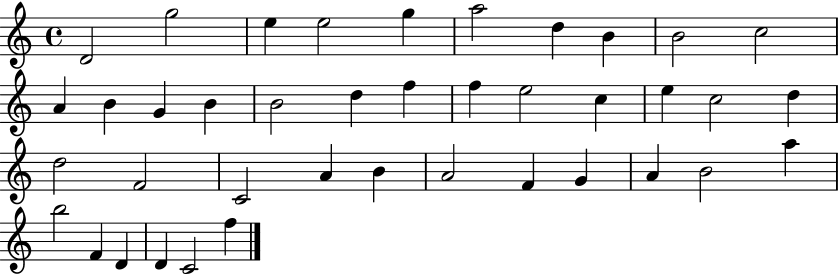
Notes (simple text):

D4/h G5/h E5/q E5/h G5/q A5/h D5/q B4/q B4/h C5/h A4/q B4/q G4/q B4/q B4/h D5/q F5/q F5/q E5/h C5/q E5/q C5/h D5/q D5/h F4/h C4/h A4/q B4/q A4/h F4/q G4/q A4/q B4/h A5/q B5/h F4/q D4/q D4/q C4/h F5/q